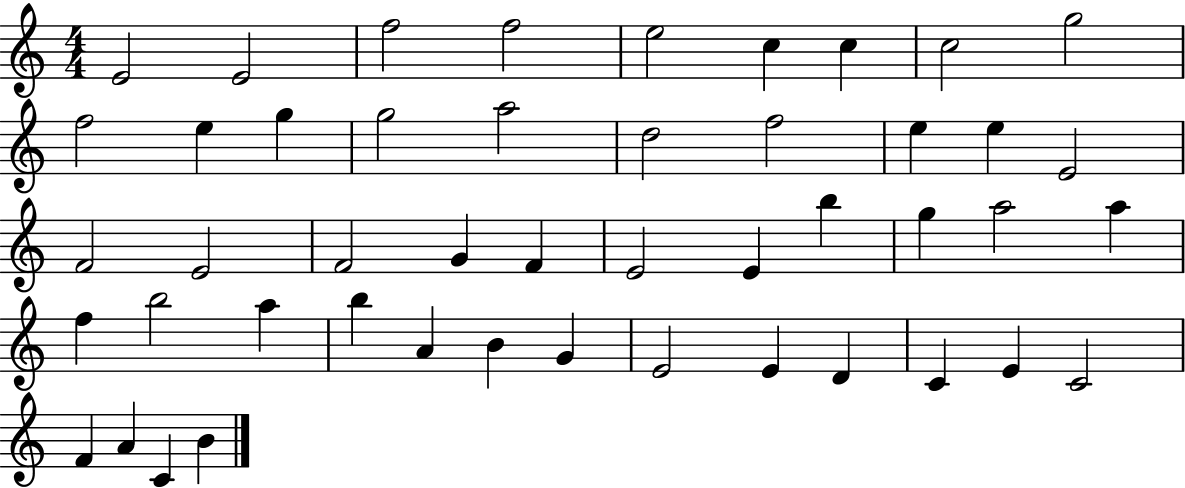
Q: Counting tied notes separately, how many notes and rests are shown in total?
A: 47